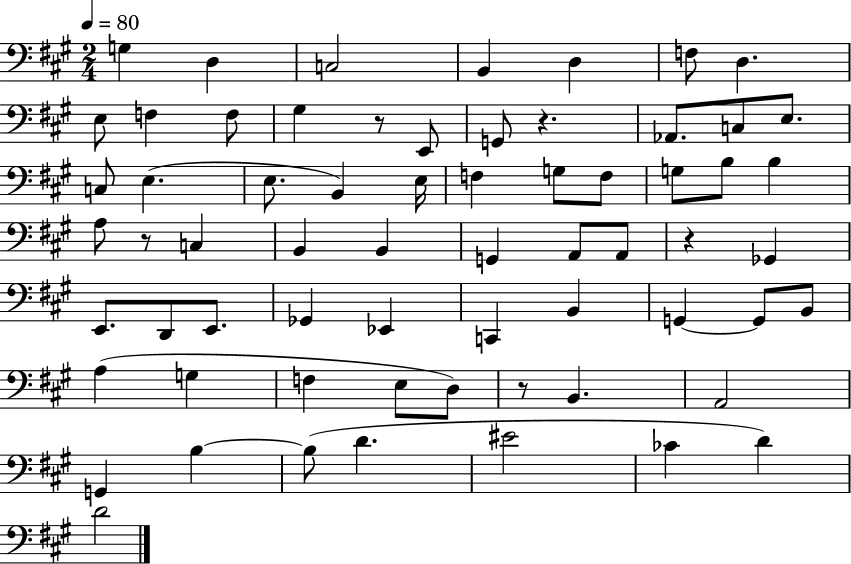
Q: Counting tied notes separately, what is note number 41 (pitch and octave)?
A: C2